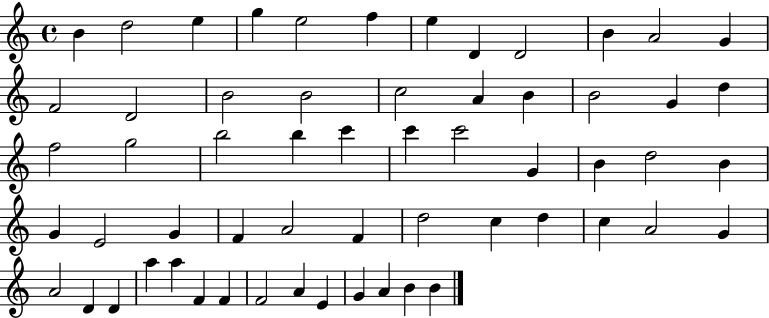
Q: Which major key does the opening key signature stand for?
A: C major